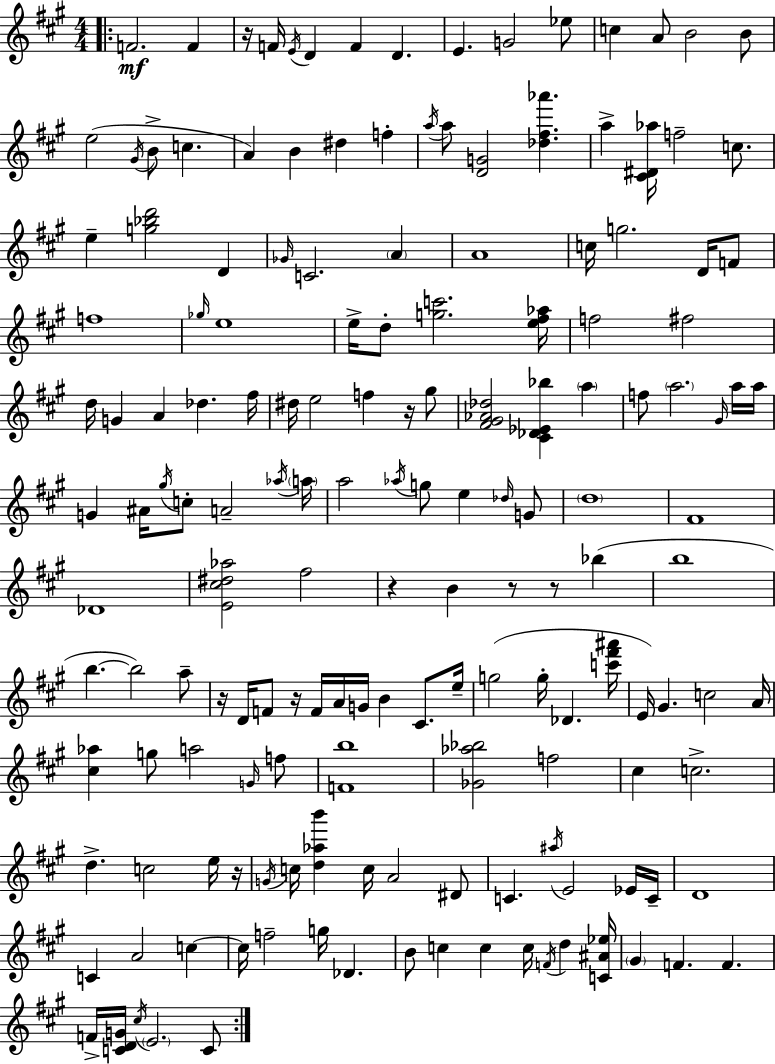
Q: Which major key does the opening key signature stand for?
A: A major